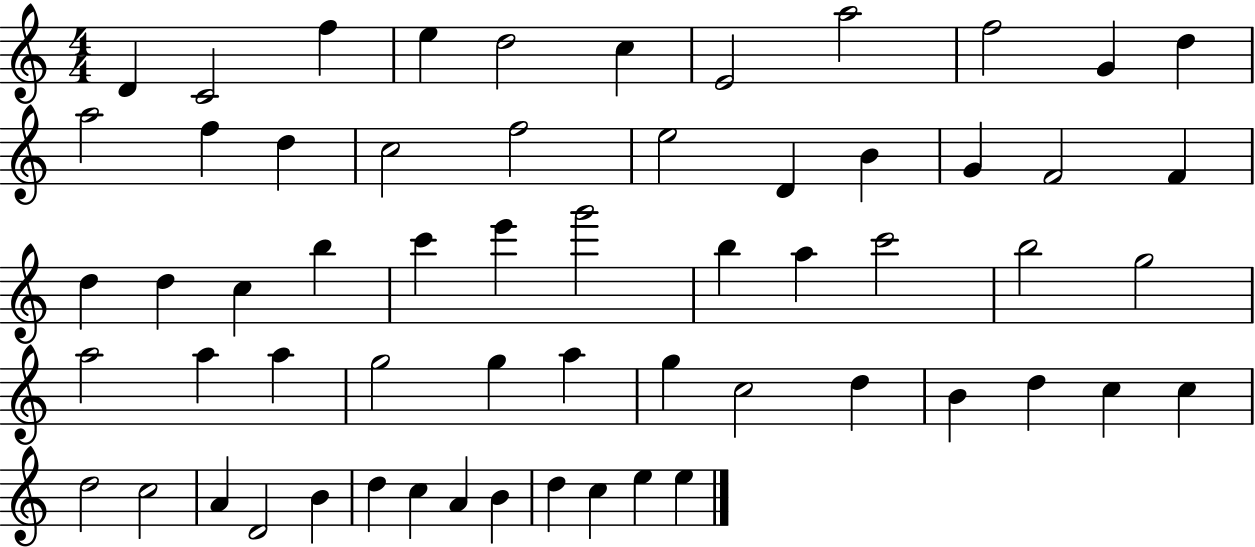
X:1
T:
M:4/4
L:1/8
K:C
D2 C4 f2 | e2 d4 c2 | E4 a4 | f4 G2 d2 |
a4 f2 d2 | c4 f4 | e4 D2 B2 | G2 F4 F2 |
d2 d2 c2 b2 | c'2 e'2 g'4 | b2 a2 c'4 | b4 g4 |
a4 a2 a2 | g4 g2 a2 | g2 c4 d2 | B2 d2 c2 c2 |
d4 c4 | A2 D4 B2 | d2 c2 A2 B2 | d2 c2 e2 e2 |]